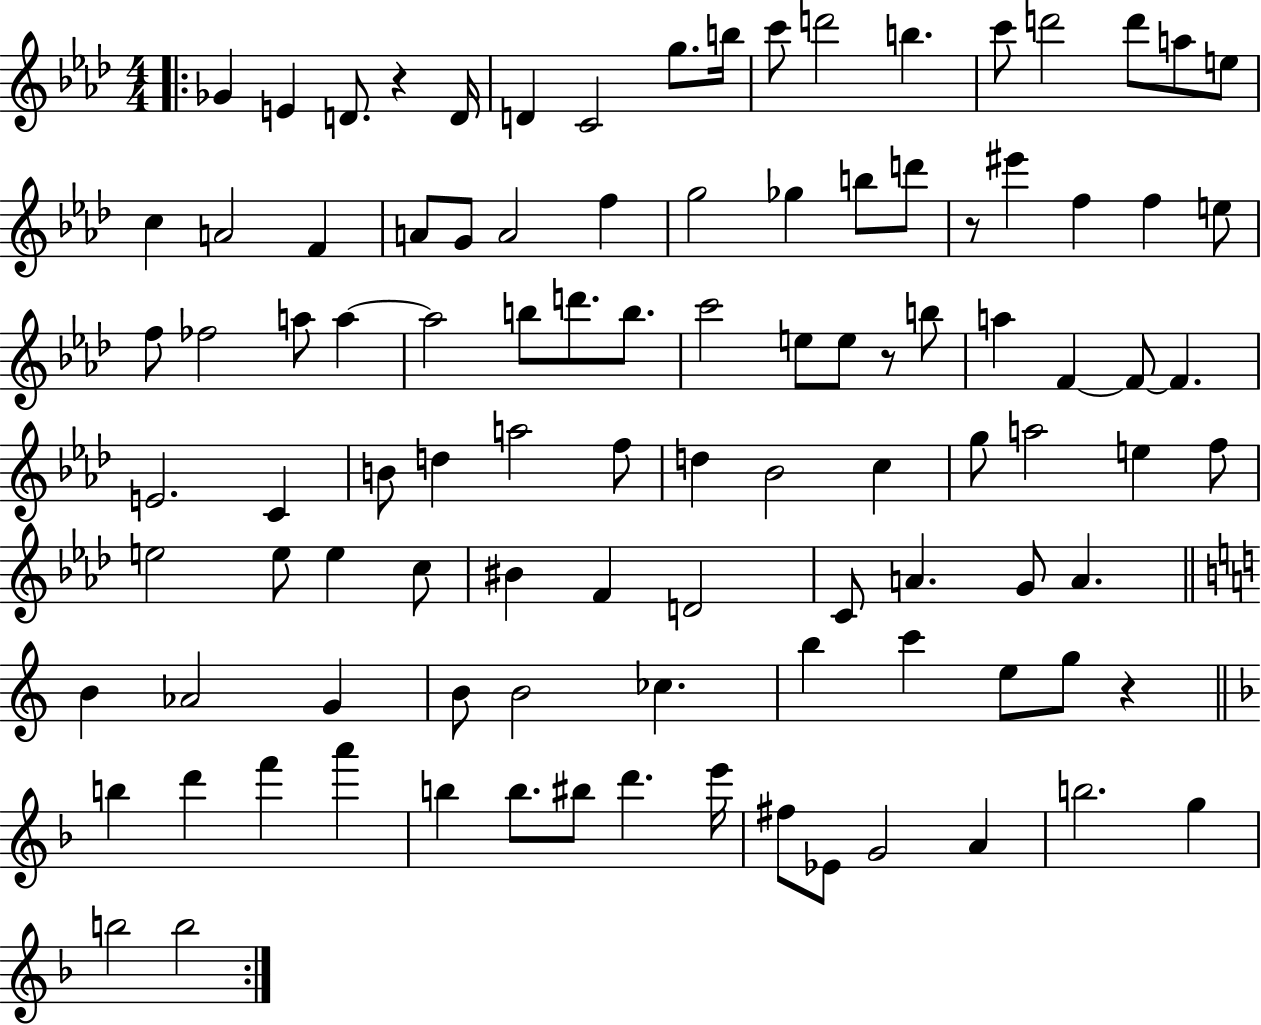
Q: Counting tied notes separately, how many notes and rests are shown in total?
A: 102